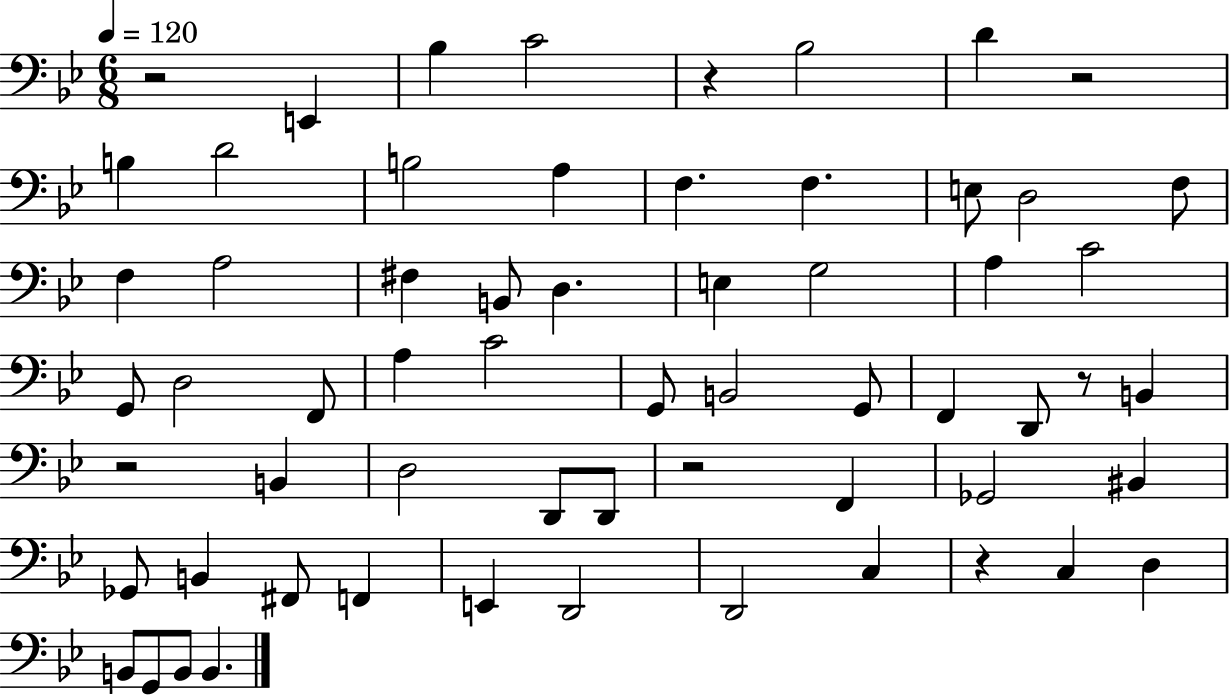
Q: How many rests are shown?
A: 7